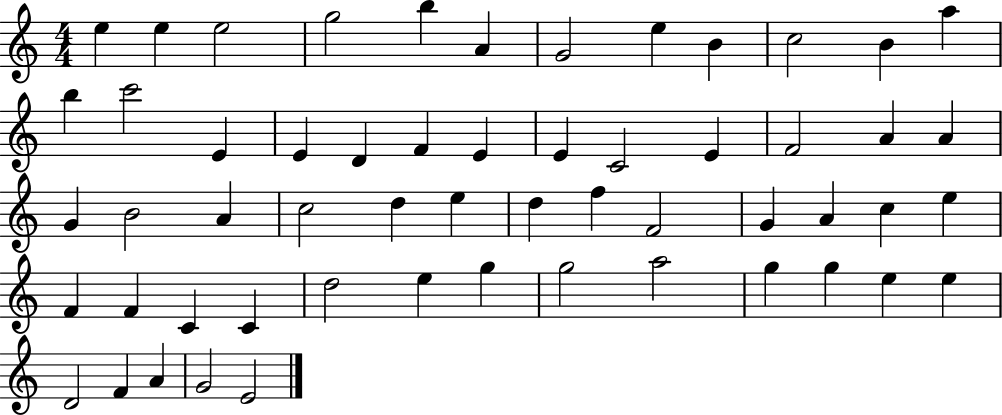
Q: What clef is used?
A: treble